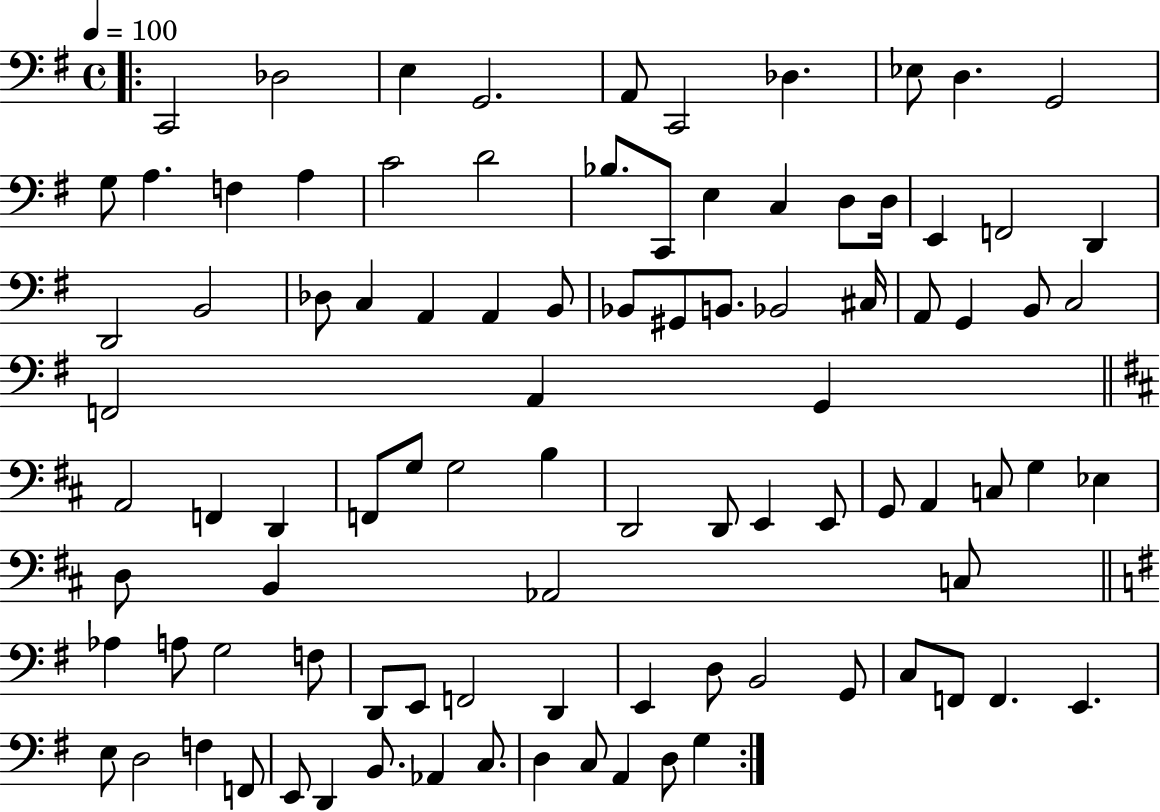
{
  \clef bass
  \time 4/4
  \defaultTimeSignature
  \key g \major
  \tempo 4 = 100
  \repeat volta 2 { \bar ".|:" c,2 des2 | e4 g,2. | a,8 c,2 des4. | ees8 d4. g,2 | \break g8 a4. f4 a4 | c'2 d'2 | bes8. c,8 e4 c4 d8 d16 | e,4 f,2 d,4 | \break d,2 b,2 | des8 c4 a,4 a,4 b,8 | bes,8 gis,8 b,8. bes,2 cis16 | a,8 g,4 b,8 c2 | \break f,2 a,4 g,4 | \bar "||" \break \key d \major a,2 f,4 d,4 | f,8 g8 g2 b4 | d,2 d,8 e,4 e,8 | g,8 a,4 c8 g4 ees4 | \break d8 b,4 aes,2 c8 | \bar "||" \break \key e \minor aes4 a8 g2 f8 | d,8 e,8 f,2 d,4 | e,4 d8 b,2 g,8 | c8 f,8 f,4. e,4. | \break e8 d2 f4 f,8 | e,8 d,4 b,8. aes,4 c8. | d4 c8 a,4 d8 g4 | }
}